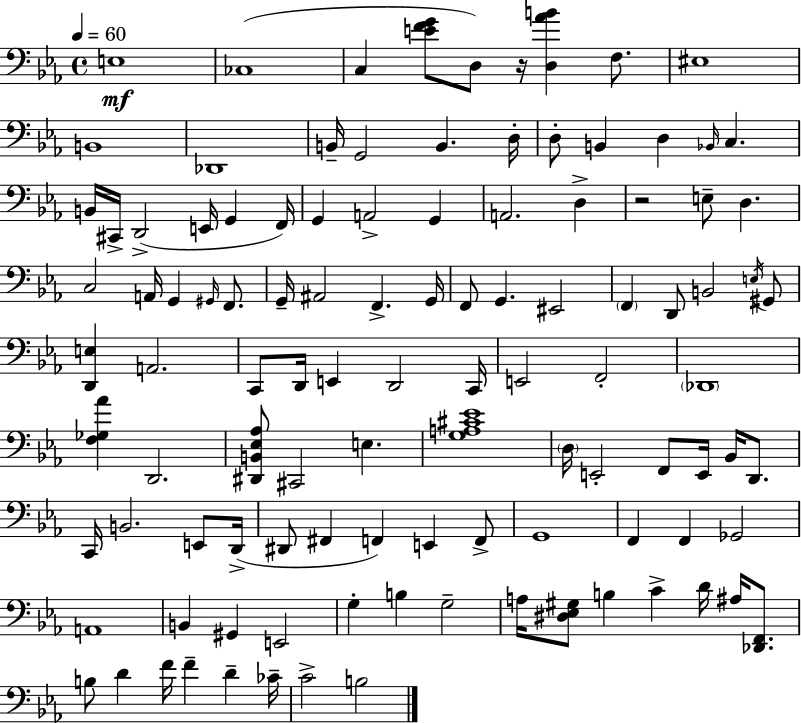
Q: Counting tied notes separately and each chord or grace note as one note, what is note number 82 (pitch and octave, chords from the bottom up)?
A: F2